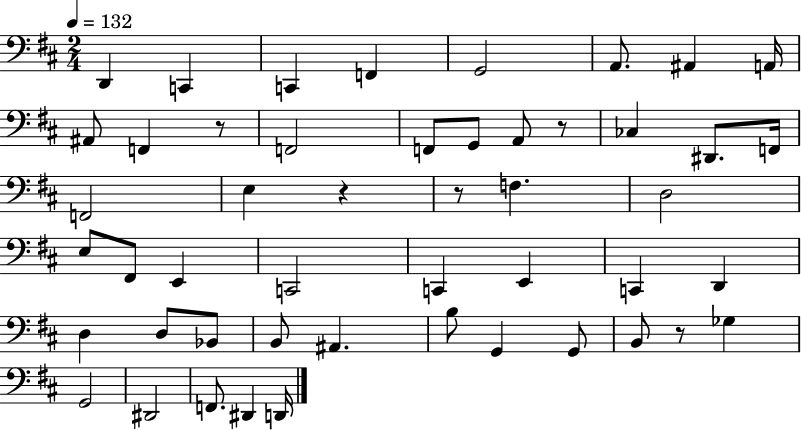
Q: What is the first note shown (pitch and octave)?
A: D2